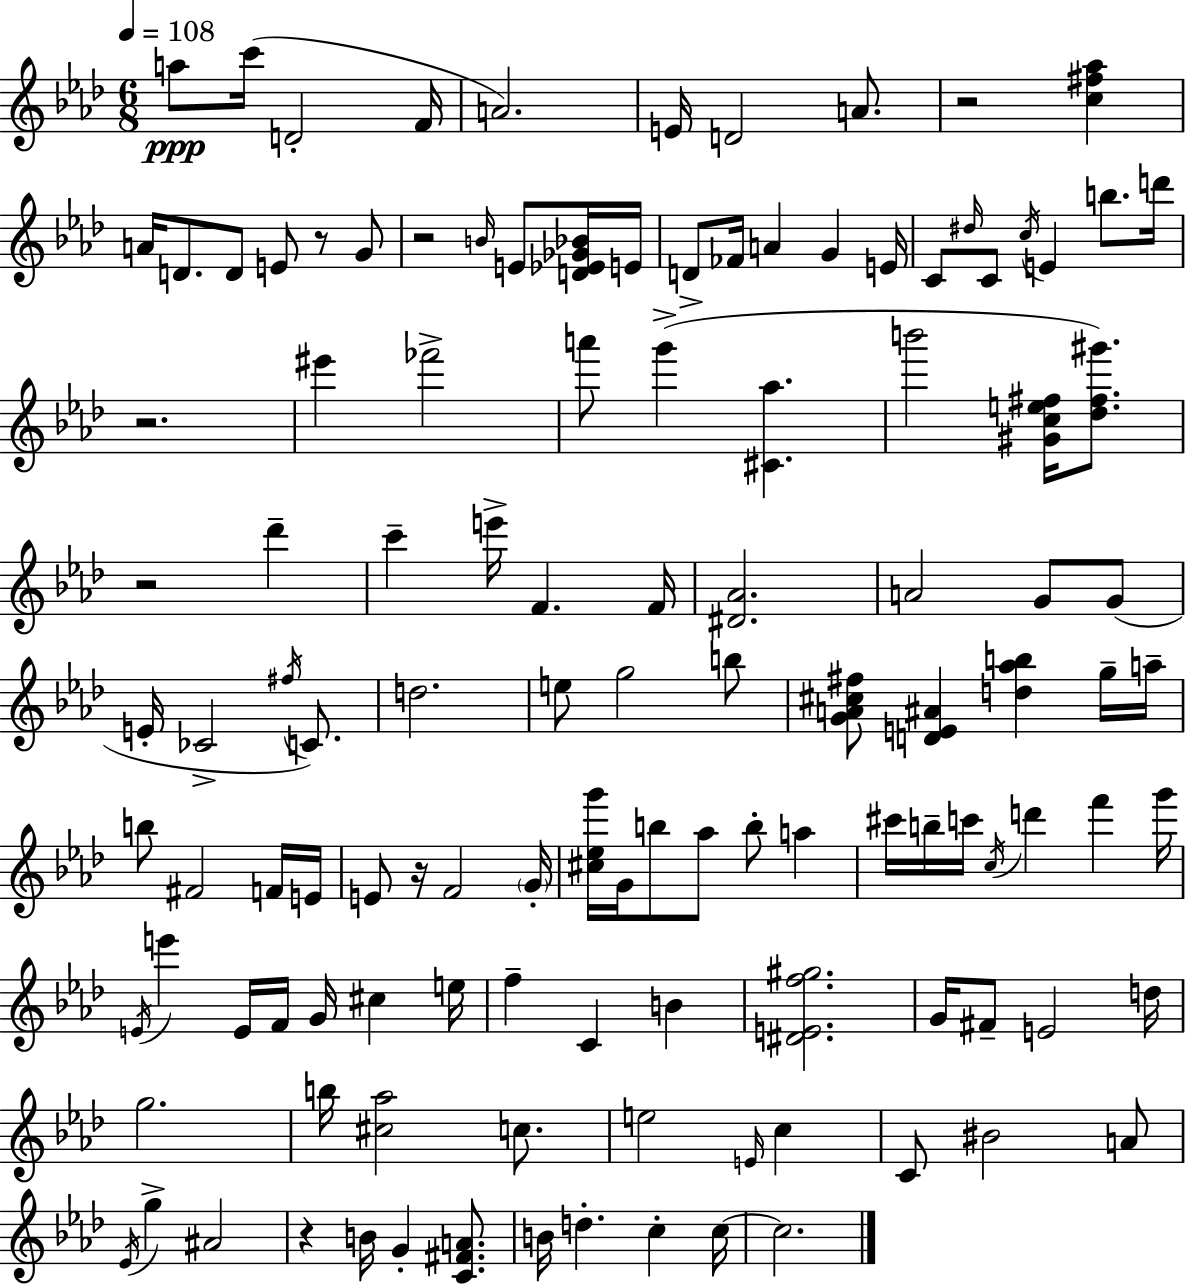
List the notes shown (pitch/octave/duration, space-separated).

A5/e C6/s D4/h F4/s A4/h. E4/s D4/h A4/e. R/h [C5,F#5,Ab5]/q A4/s D4/e. D4/e E4/e R/e G4/e R/h {B4/s} E4/e [D4,Eb4,Gb4,Bb4]/s E4/s D4/e Fb4/s A4/q G4/q E4/s C4/e {D#5/s} C4/e {C5/s} E4/q B5/e. D6/s R/h. E#6/q Fb6/h A6/e G6/q [C#4,Ab5]/q. B6/h [G#4,C5,E5,F#5]/s [Db5,F#5,G#6]/e. R/h Db6/q C6/q E6/s F4/q. F4/s [D#4,Ab4]/h. A4/h G4/e G4/e E4/s Cb4/h {F#5/s} C4/e. D5/h. E5/e G5/h B5/e [G4,A4,C#5,F#5]/e [D4,E4,A#4]/q [D5,Ab5,B5]/q G5/s A5/s B5/e F#4/h F4/s E4/s E4/e R/s F4/h G4/s [C#5,Eb5,G6]/s G4/s B5/e Ab5/e B5/e A5/q C#6/s B5/s C6/s {C5/s} D6/q F6/q G6/s {E4/s} E6/q E4/s F4/s G4/s C#5/q E5/s F5/q C4/q B4/q [D#4,E4,F5,G#5]/h. G4/s F#4/e E4/h D5/s G5/h. B5/s [C#5,Ab5]/h C5/e. E5/h {E4/s} C5/q C4/e B#4/h A4/e {Eb4/s} G5/q A#4/h R/q B4/s G4/q [C4,F#4,A4]/e. B4/s D5/q. C5/q C5/s C5/h.